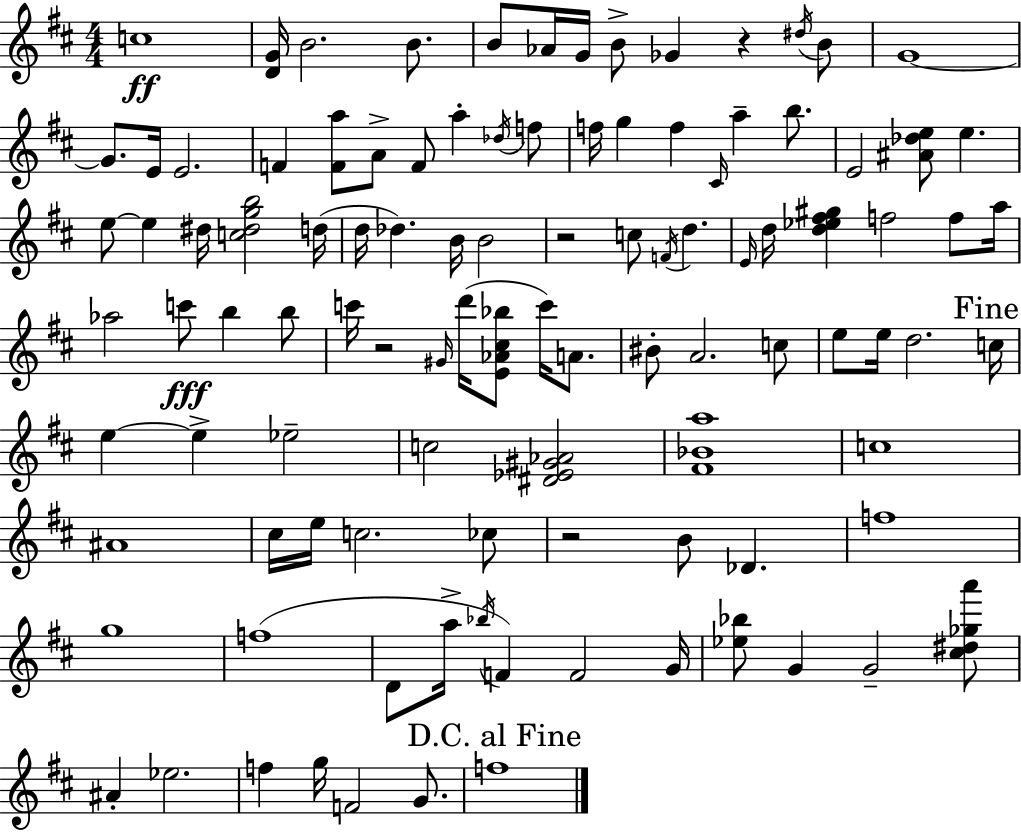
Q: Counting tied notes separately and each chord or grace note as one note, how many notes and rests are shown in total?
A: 104